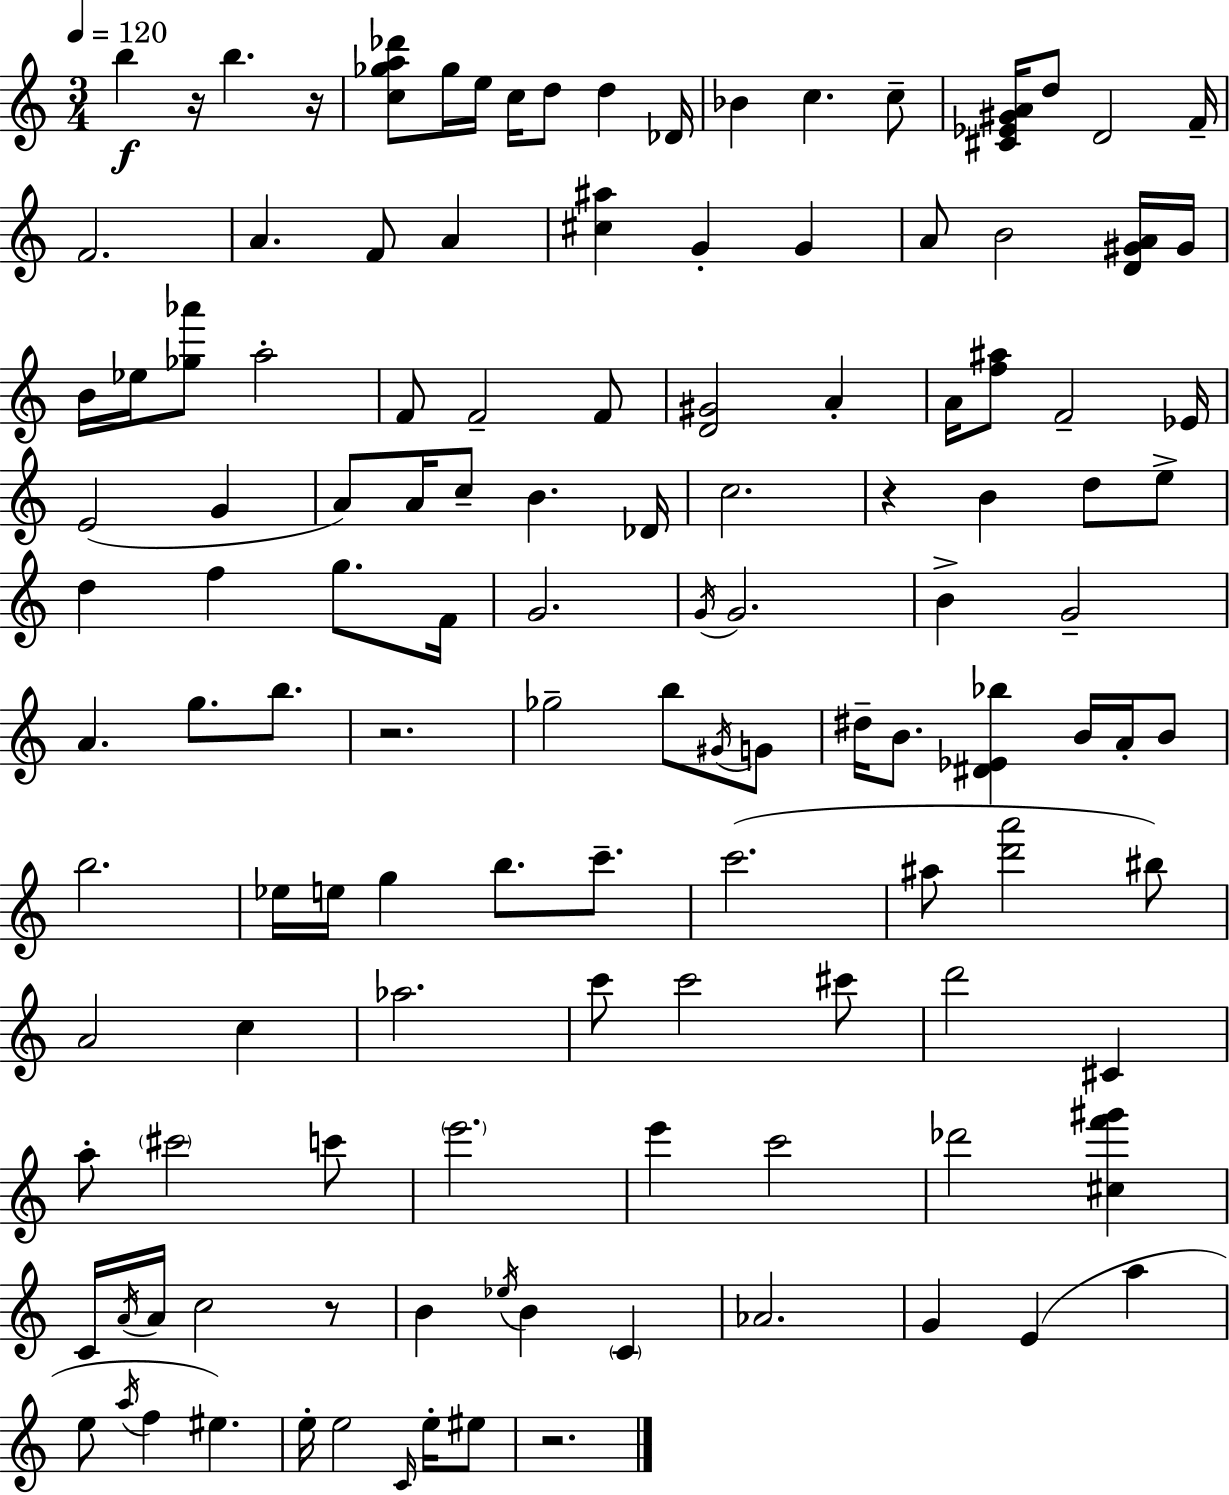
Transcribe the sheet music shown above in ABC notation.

X:1
T:
M:3/4
L:1/8
Q:1/4=120
K:Am
!f!b2 z/2 b3 z/2 | [c_ga_d'] _g/2 e/2 c/2 =d =d2 _D/2 | _B2 c3 !tenuto!c | [^C_E^GA]/2 d D4 !tenuto!F/2 |
F6 | A3 F A2 | [^c^a]2 .G2 G2 | A B4 [D^GA]/2 ^G/2 |
B/2 _e/2 [_g_a'] .=a4 | F !tenuto!F4 F | [D^G]4 .A2 | A/2 [f^a] !tenuto!F4 _E/2 |
(E4 G2 | A) A/2 !tenuto!c B3 _D/2 | c6 | z2 B2 d !accent!e |
d2 f2 g3/2 F/2 | G6 | {/G/2} G6 | !accent!B2 !tenuto!G4 |
A3 g3/2 b3/2 | z6 | !tenuto!_g4 b {/^G/2} =G | !tenuto!^d/2 B3/2 [^D_E_b]2 =B/2 .A/2 =B |
b6 | _e/2 =e/2 g2 b3/2 !tenuto!c'3/2 | (c'6 | ^a [d'=a']4 ^b) |
A4 c2 | _a6 | c' c'4 ^c' | d'4 ^C2 |
.a ^c'4 =c' | e'6 | e'2 c'4 | _d'4 [^cf'^g']2 |
C/2 {/A/2} A/2 c4 z | B2 {/_e/2} B2 C2 | _A6 | G2 (E2 a2 |
e {/a/2} f2 ^e3) | .e/2 e4 {C/2} .e/2 ^e | z6 |]